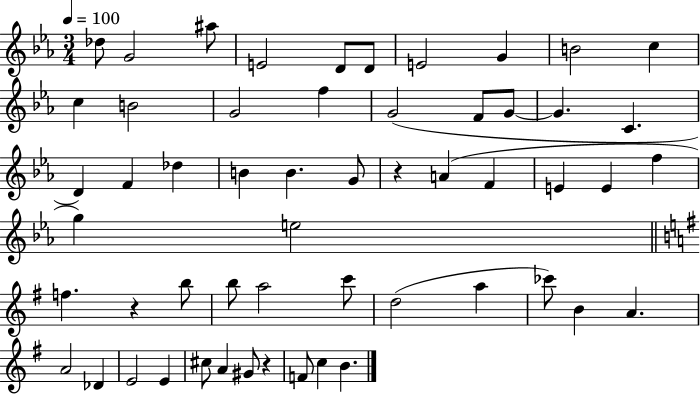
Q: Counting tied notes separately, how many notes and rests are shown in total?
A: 55